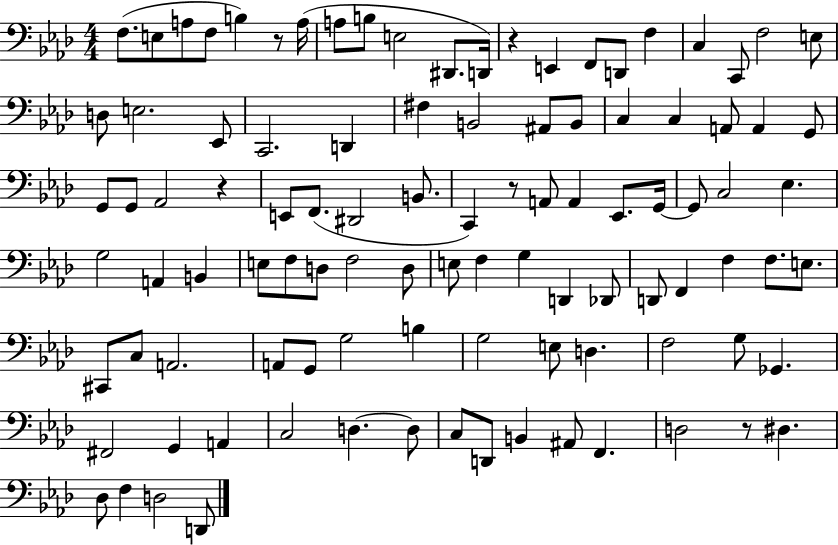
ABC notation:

X:1
T:
M:4/4
L:1/8
K:Ab clef=bass
(F,3/2 =E, =A, F, =B,2) z (=A,/2 | =A, =B, =E,4 ^D,,3/2 =D,,/2) | z2 =E,,2 F,, =D,, F,2 | C,2 C,, F,4 =E, |
=D, =E,6 _E,, | C,,6 =D,,2 | ^F,2 =B,,4 ^A,, =B,, | C,2 C,2 =A,, =A,,2 G,, |
G,, G,, A,,4 z2 | =E,, (F,,3/2 ^D,,4 =B,,3/2 | C,,2) z =A,, =A,,2 E,,3/2 G,,/2- | G,, C,4 E,3 |
G,4 =A,,2 =B,,2 | =E, F, =D, F,4 =D, | =E, F,2 G,2 =D,,2 _D,, | =D,, F,,2 F,2 F,3/2 =E,3/2 |
^C,, =C, =A,,6 | =A,, G,, G,4 =B,2 | G,4 =E, =D,3 | F,4 G, _G,,3 |
^F,,4 G,,2 =A,,2 | C,4 =D,3- =D, | C, =D,, =B,,2 ^A,, F,,3 | =D,4 z ^D,3 |
D, F,2 =D,4 =D,, |]